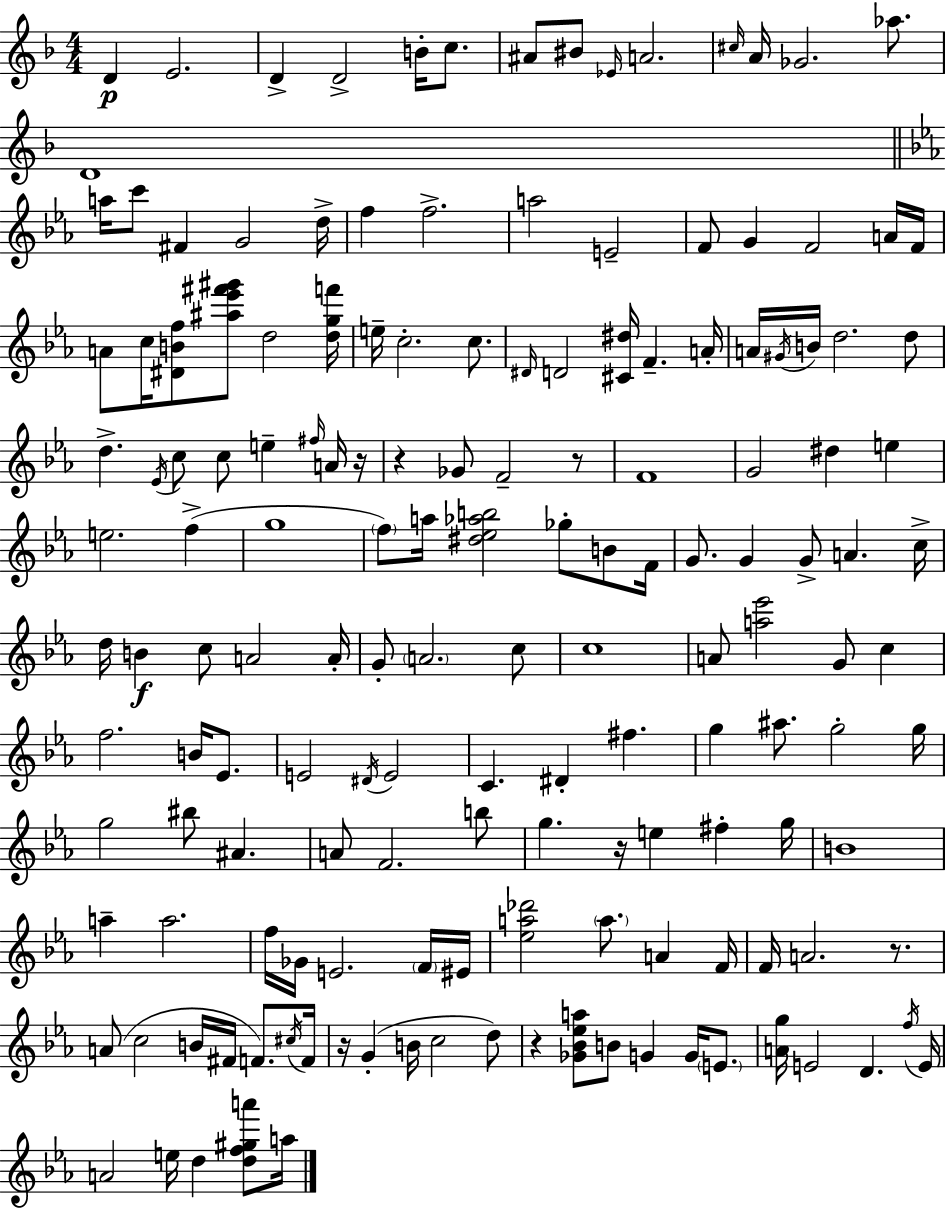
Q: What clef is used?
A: treble